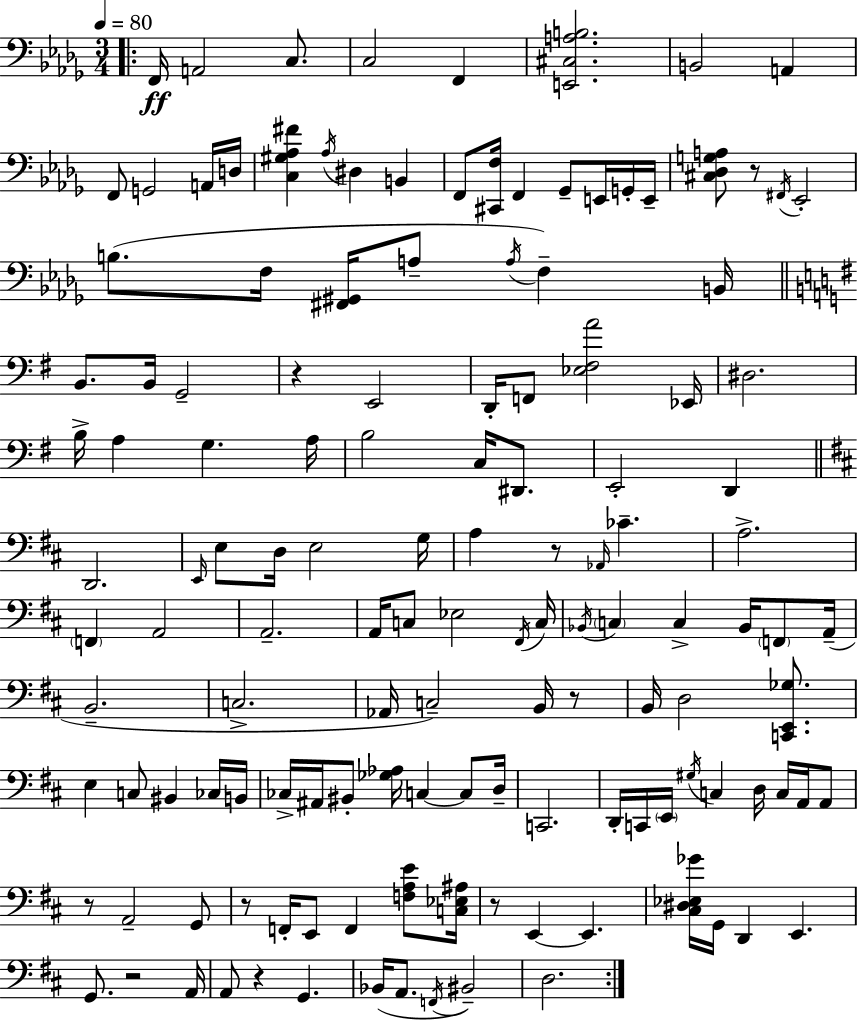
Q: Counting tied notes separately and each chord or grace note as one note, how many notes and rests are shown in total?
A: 136